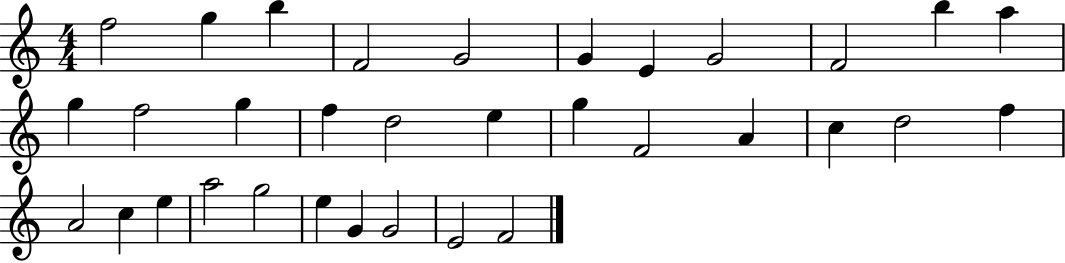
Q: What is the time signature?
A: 4/4